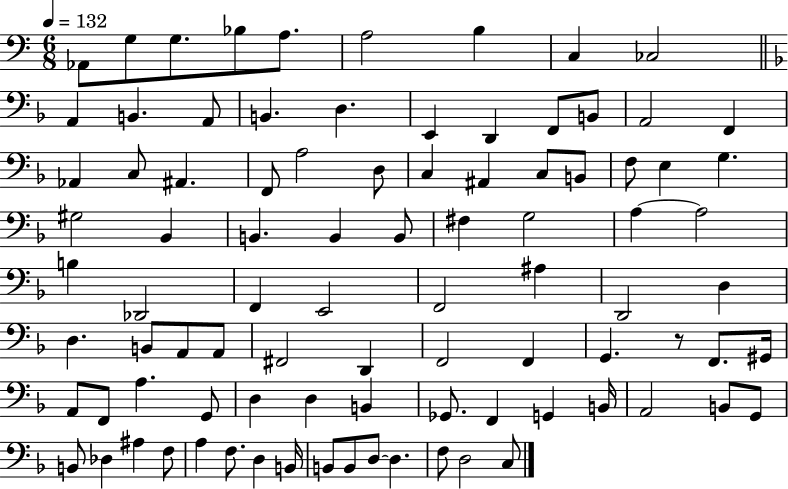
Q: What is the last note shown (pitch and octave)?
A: C3